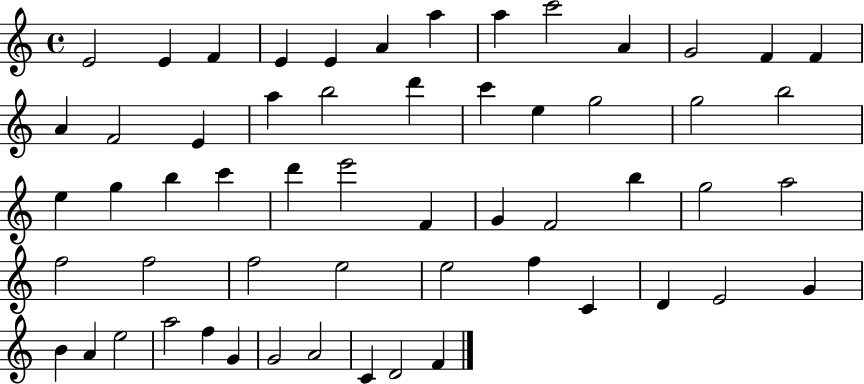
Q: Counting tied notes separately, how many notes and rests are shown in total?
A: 57